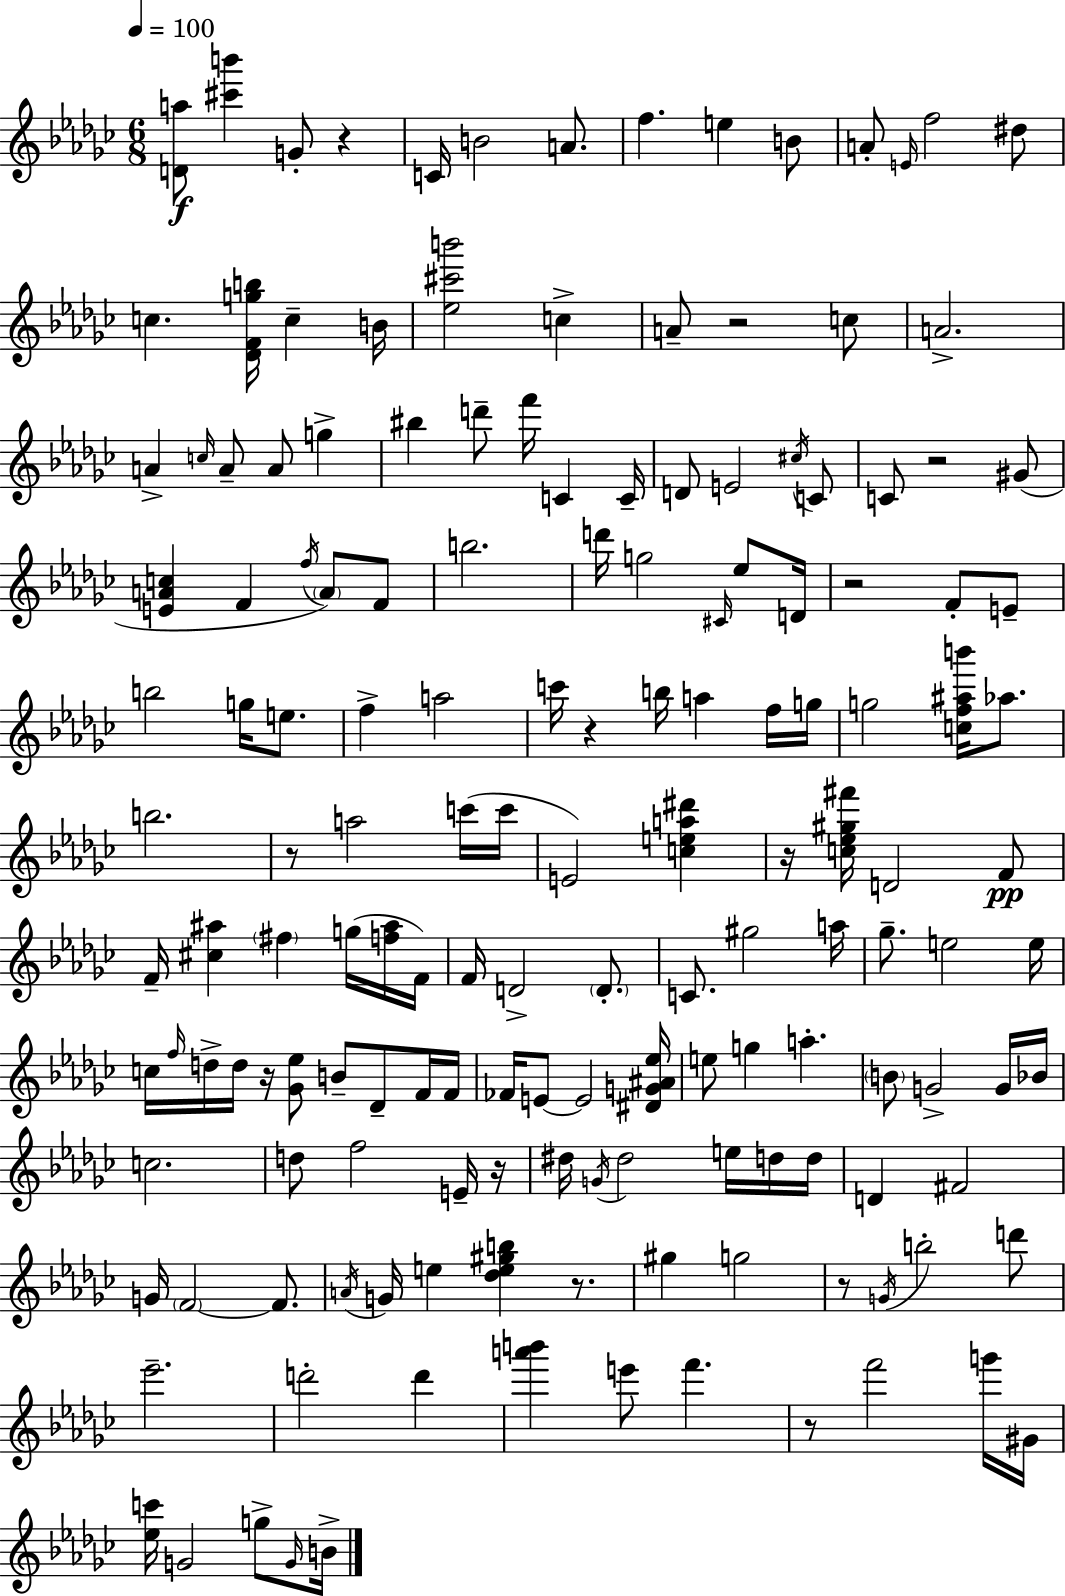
[D4,A5]/e [C#6,B6]/q G4/e R/q C4/s B4/h A4/e. F5/q. E5/q B4/e A4/e {E4/s} F5/h D#5/e C5/q. [Db4,F4,G5,B5]/s C5/q B4/s [Eb5,C#6,B6]/h C5/q A4/e R/h C5/e A4/h. A4/q {C5/s} A4/e A4/e G5/q B#5/q D6/e F6/s C4/q C4/s D4/e E4/h {C#5/s} C4/e C4/e R/h G#4/e [E4,A4,C5]/q F4/q {F5/s} A4/e F4/e B5/h. D6/s G5/h {C#4/s} Eb5/e D4/s R/h F4/e E4/e B5/h G5/s E5/e. F5/q A5/h C6/s R/q B5/s A5/q F5/s G5/s G5/h [C5,F5,A#5,B6]/s Ab5/e. B5/h. R/e A5/h C6/s C6/s E4/h [C5,E5,A5,D#6]/q R/s [C5,Eb5,G#5,F#6]/s D4/h F4/e F4/s [C#5,A#5]/q F#5/q G5/s [F5,A#5]/s F4/s F4/s D4/h D4/e. C4/e. G#5/h A5/s Gb5/e. E5/h E5/s C5/s {F5/s} D5/s D5/s R/s [Gb4,Eb5]/e B4/e Db4/e F4/s F4/s Fb4/s E4/e E4/h [D#4,G4,A#4,Eb5]/s E5/e G5/q A5/q. B4/e G4/h G4/s Bb4/s C5/h. D5/e F5/h E4/s R/s D#5/s {G4/s} D#5/h E5/s D5/s D5/s D4/q F#4/h G4/s F4/h F4/e. {A4/s} G4/s E5/q [Db5,E5,G#5,B5]/q R/e. G#5/q G5/h R/e {G4/s} B5/h D6/e Eb6/h. D6/h D6/q [A6,B6]/q E6/e F6/q. R/e F6/h G6/s G#4/s [Eb5,C6]/s G4/h G5/e {G4/s} B4/s